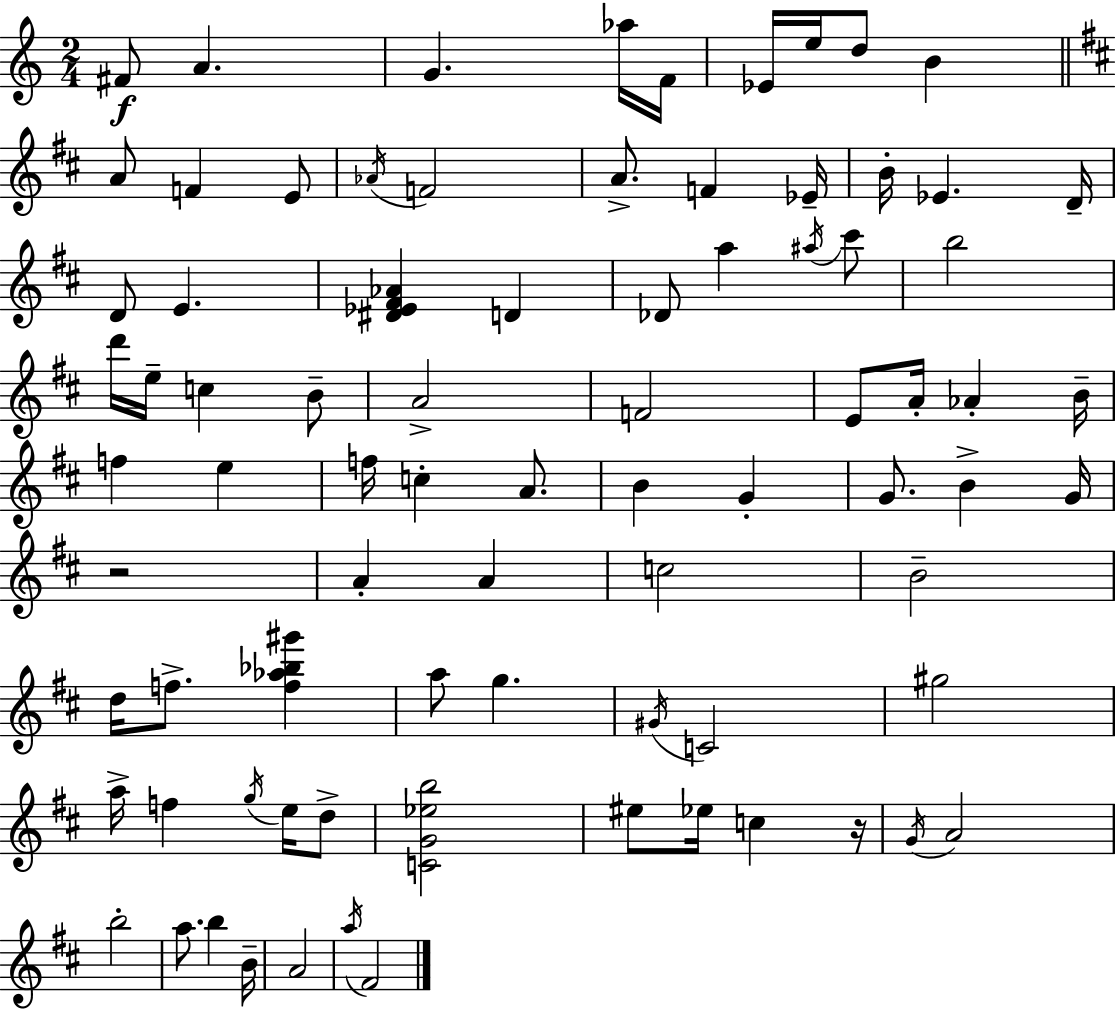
F#4/e A4/q. G4/q. Ab5/s F4/s Eb4/s E5/s D5/e B4/q A4/e F4/q E4/e {Ab4/s} F4/h A4/e. F4/q Eb4/s B4/s Eb4/q. D4/s D4/e E4/q. [D#4,Eb4,F#4,Ab4]/q D4/q Db4/e A5/q {A#5/s} C#6/e B5/h D6/s E5/s C5/q B4/e A4/h F4/h E4/e A4/s Ab4/q B4/s F5/q E5/q F5/s C5/q A4/e. B4/q G4/q G4/e. B4/q G4/s R/h A4/q A4/q C5/h B4/h D5/s F5/e. [F5,Ab5,Bb5,G#6]/q A5/e G5/q. {G#4/s} C4/h G#5/h A5/s F5/q {G5/s} E5/s D5/e [C4,G4,Eb5,B5]/h E#5/e Eb5/s C5/q R/s {G4/s} A4/h B5/h A5/e. B5/q B4/s A4/h {A5/s} F#4/h